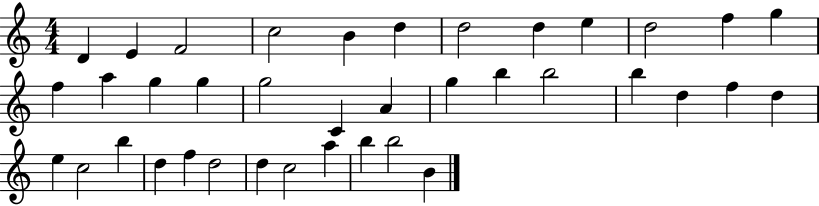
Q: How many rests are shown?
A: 0